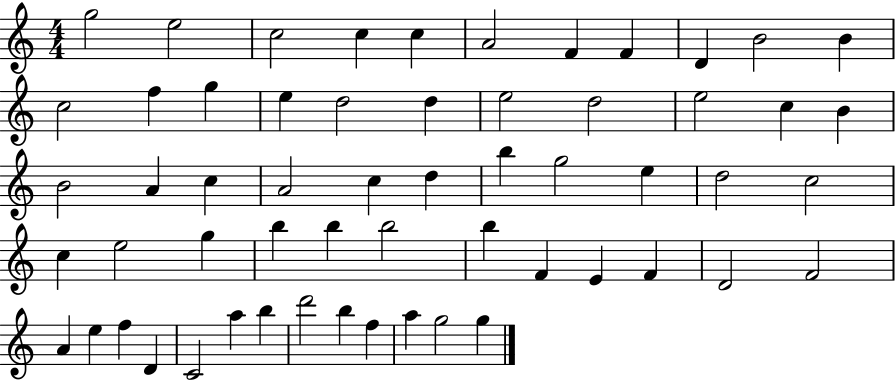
G5/h E5/h C5/h C5/q C5/q A4/h F4/q F4/q D4/q B4/h B4/q C5/h F5/q G5/q E5/q D5/h D5/q E5/h D5/h E5/h C5/q B4/q B4/h A4/q C5/q A4/h C5/q D5/q B5/q G5/h E5/q D5/h C5/h C5/q E5/h G5/q B5/q B5/q B5/h B5/q F4/q E4/q F4/q D4/h F4/h A4/q E5/q F5/q D4/q C4/h A5/q B5/q D6/h B5/q F5/q A5/q G5/h G5/q